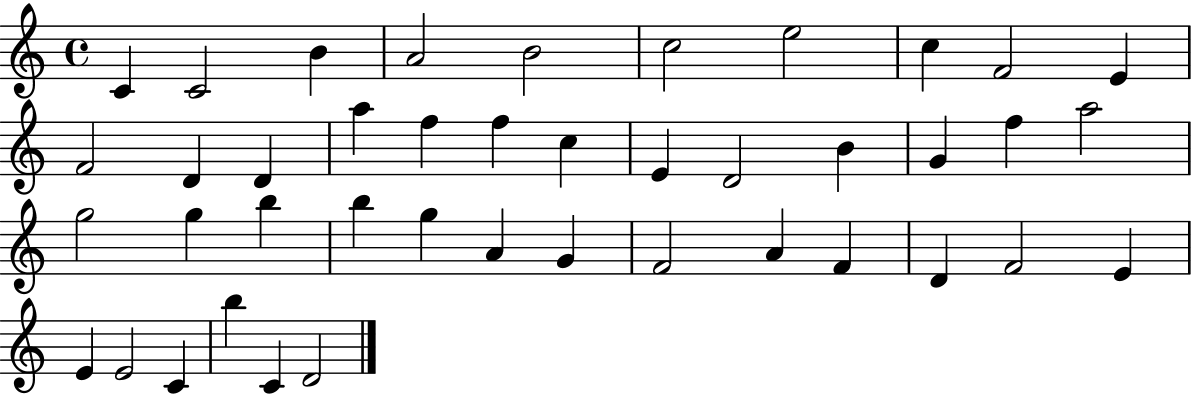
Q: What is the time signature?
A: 4/4